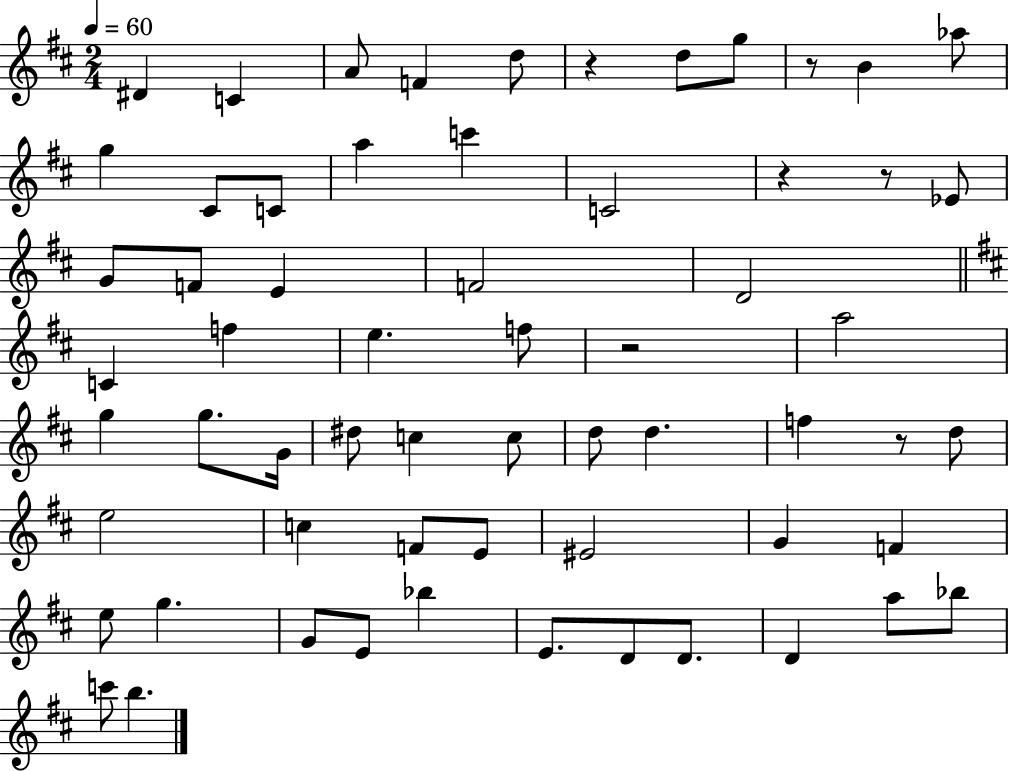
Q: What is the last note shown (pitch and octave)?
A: B5